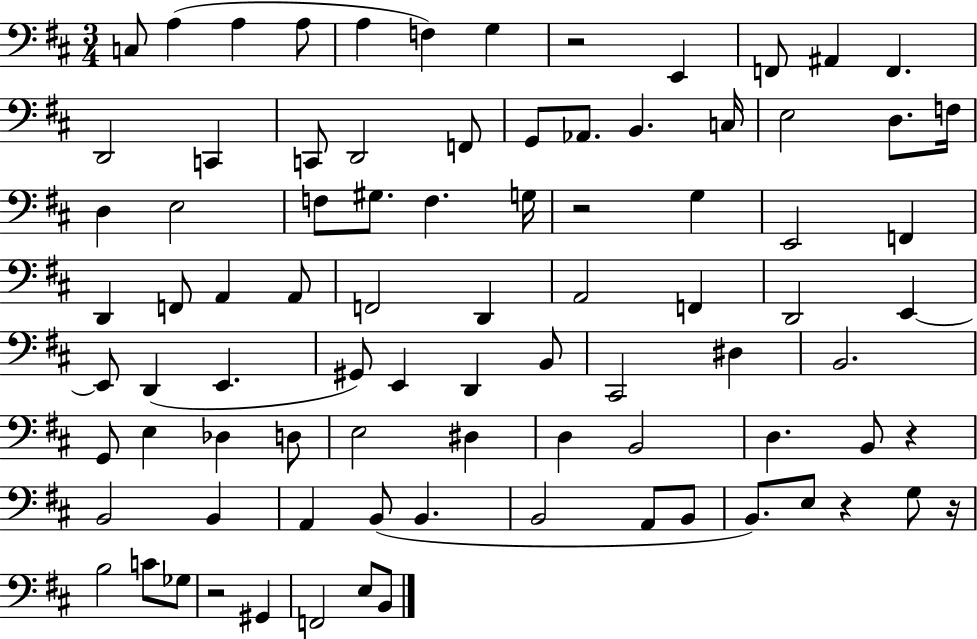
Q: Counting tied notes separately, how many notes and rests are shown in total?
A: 86